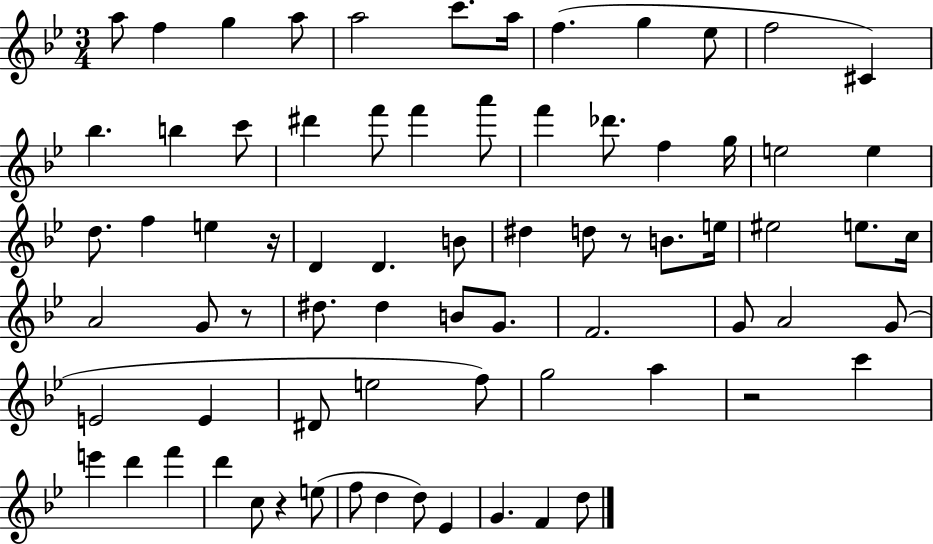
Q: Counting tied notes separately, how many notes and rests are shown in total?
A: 74